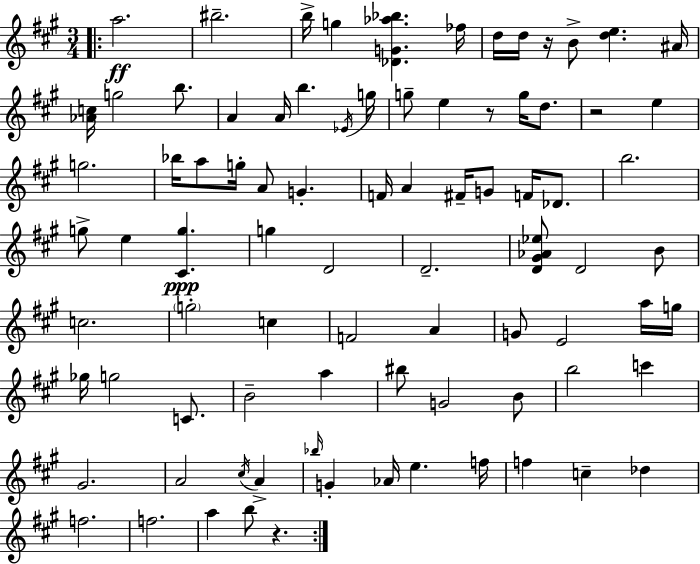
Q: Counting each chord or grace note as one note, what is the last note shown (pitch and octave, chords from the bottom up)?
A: B5